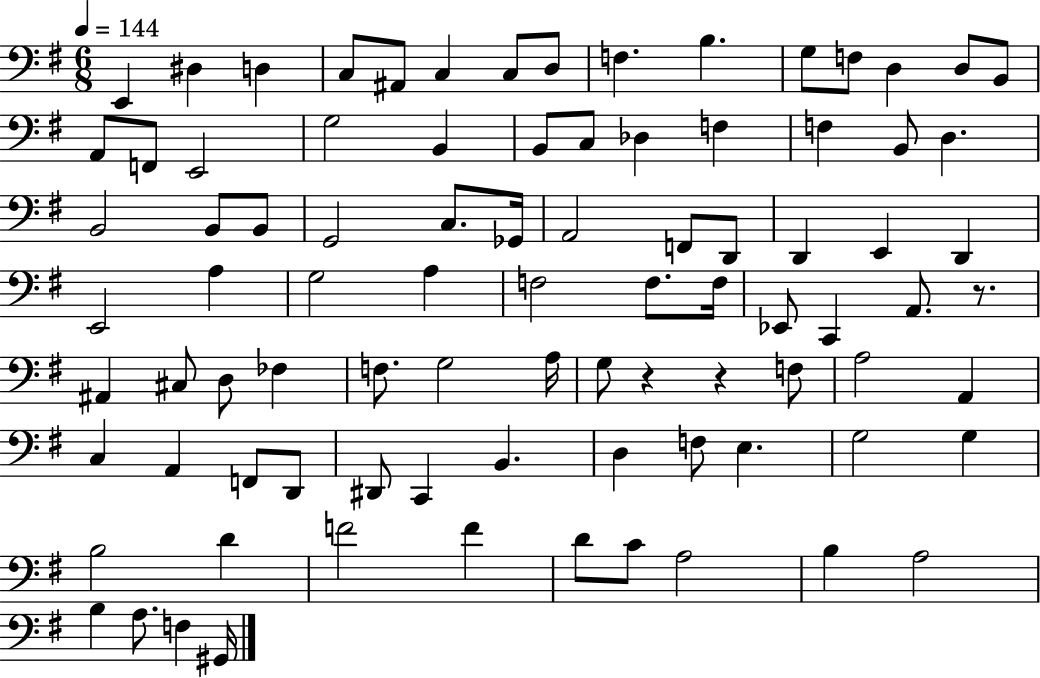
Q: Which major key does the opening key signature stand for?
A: G major